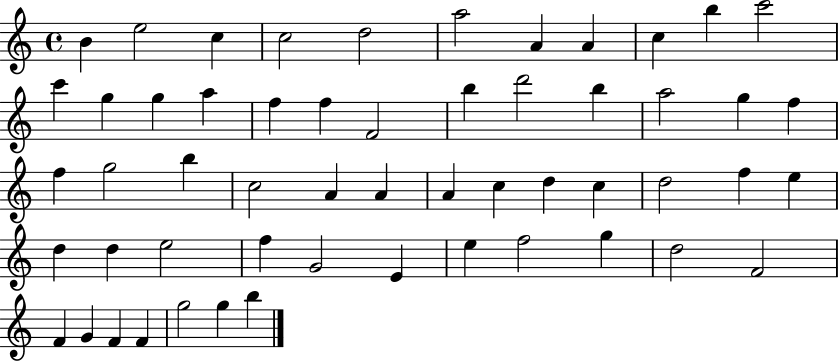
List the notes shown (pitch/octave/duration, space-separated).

B4/q E5/h C5/q C5/h D5/h A5/h A4/q A4/q C5/q B5/q C6/h C6/q G5/q G5/q A5/q F5/q F5/q F4/h B5/q D6/h B5/q A5/h G5/q F5/q F5/q G5/h B5/q C5/h A4/q A4/q A4/q C5/q D5/q C5/q D5/h F5/q E5/q D5/q D5/q E5/h F5/q G4/h E4/q E5/q F5/h G5/q D5/h F4/h F4/q G4/q F4/q F4/q G5/h G5/q B5/q